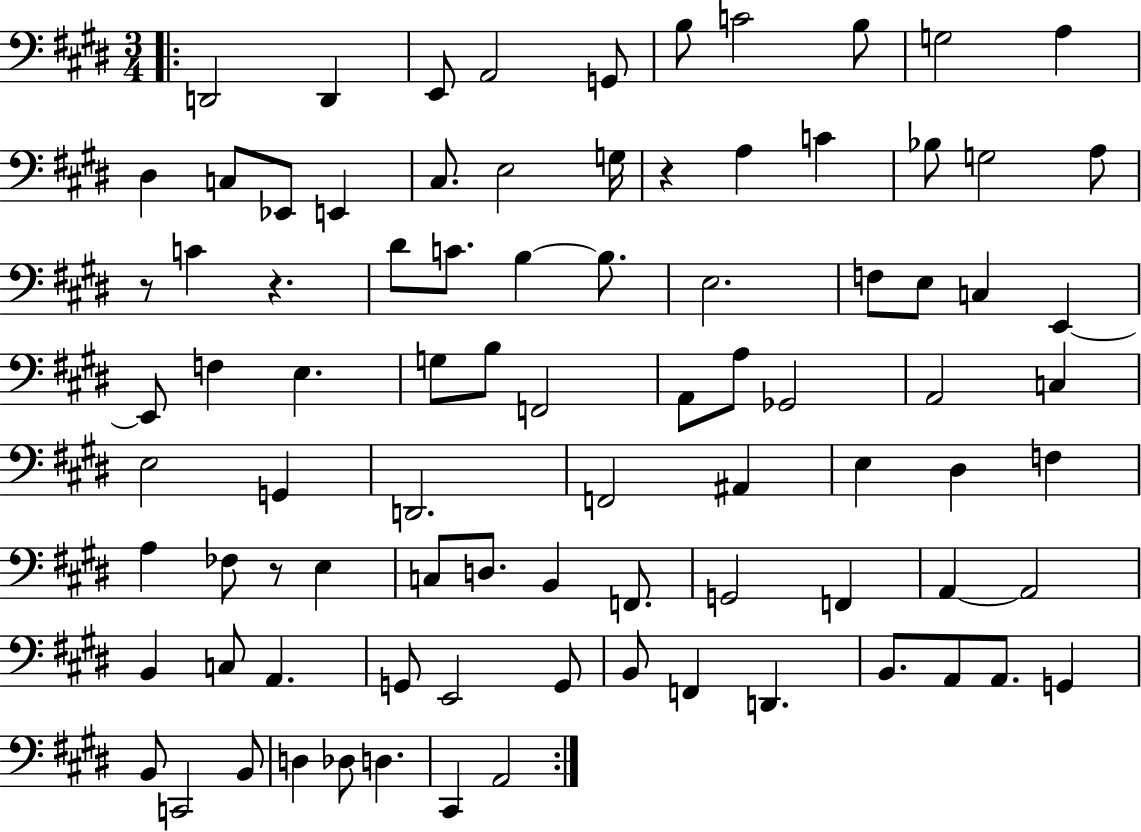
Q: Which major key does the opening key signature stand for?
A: E major